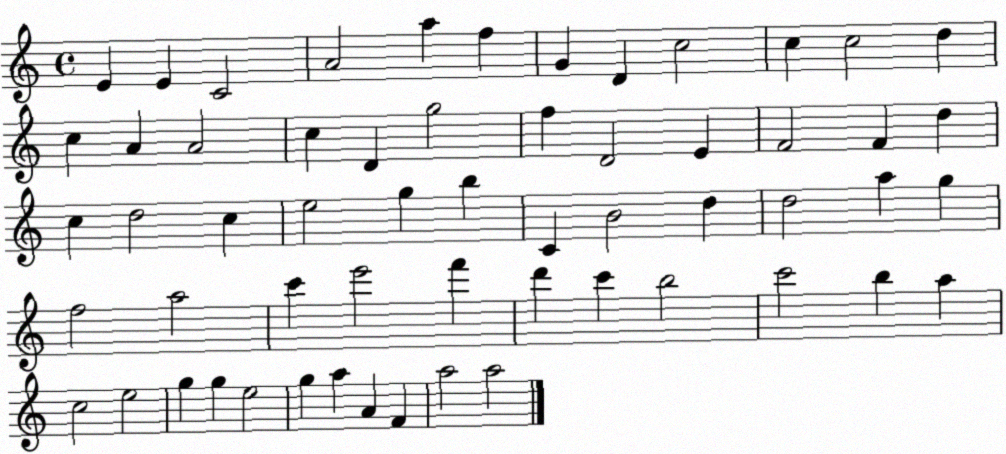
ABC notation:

X:1
T:
M:C
L:1/8
K:C
E2 E2 C4 | A4 a2 f2 | G2 D2 c4 | c2 c4 d2 |
c2 A2 A4 | c2 D2 g4 | f2 D4 E2 | F4 F2 d2 |
c2 d4 c2 | e4 g2 b2 | C2 B4 d2 | d4 a2 g2 |
f4 a4 | c'2 e'4 f'2 | d'2 c'2 b4 | c'4 b2 a2 |
c4 e4 | g2 g2 e4 | g2 a2 A2 F2 | a4 a4 |]